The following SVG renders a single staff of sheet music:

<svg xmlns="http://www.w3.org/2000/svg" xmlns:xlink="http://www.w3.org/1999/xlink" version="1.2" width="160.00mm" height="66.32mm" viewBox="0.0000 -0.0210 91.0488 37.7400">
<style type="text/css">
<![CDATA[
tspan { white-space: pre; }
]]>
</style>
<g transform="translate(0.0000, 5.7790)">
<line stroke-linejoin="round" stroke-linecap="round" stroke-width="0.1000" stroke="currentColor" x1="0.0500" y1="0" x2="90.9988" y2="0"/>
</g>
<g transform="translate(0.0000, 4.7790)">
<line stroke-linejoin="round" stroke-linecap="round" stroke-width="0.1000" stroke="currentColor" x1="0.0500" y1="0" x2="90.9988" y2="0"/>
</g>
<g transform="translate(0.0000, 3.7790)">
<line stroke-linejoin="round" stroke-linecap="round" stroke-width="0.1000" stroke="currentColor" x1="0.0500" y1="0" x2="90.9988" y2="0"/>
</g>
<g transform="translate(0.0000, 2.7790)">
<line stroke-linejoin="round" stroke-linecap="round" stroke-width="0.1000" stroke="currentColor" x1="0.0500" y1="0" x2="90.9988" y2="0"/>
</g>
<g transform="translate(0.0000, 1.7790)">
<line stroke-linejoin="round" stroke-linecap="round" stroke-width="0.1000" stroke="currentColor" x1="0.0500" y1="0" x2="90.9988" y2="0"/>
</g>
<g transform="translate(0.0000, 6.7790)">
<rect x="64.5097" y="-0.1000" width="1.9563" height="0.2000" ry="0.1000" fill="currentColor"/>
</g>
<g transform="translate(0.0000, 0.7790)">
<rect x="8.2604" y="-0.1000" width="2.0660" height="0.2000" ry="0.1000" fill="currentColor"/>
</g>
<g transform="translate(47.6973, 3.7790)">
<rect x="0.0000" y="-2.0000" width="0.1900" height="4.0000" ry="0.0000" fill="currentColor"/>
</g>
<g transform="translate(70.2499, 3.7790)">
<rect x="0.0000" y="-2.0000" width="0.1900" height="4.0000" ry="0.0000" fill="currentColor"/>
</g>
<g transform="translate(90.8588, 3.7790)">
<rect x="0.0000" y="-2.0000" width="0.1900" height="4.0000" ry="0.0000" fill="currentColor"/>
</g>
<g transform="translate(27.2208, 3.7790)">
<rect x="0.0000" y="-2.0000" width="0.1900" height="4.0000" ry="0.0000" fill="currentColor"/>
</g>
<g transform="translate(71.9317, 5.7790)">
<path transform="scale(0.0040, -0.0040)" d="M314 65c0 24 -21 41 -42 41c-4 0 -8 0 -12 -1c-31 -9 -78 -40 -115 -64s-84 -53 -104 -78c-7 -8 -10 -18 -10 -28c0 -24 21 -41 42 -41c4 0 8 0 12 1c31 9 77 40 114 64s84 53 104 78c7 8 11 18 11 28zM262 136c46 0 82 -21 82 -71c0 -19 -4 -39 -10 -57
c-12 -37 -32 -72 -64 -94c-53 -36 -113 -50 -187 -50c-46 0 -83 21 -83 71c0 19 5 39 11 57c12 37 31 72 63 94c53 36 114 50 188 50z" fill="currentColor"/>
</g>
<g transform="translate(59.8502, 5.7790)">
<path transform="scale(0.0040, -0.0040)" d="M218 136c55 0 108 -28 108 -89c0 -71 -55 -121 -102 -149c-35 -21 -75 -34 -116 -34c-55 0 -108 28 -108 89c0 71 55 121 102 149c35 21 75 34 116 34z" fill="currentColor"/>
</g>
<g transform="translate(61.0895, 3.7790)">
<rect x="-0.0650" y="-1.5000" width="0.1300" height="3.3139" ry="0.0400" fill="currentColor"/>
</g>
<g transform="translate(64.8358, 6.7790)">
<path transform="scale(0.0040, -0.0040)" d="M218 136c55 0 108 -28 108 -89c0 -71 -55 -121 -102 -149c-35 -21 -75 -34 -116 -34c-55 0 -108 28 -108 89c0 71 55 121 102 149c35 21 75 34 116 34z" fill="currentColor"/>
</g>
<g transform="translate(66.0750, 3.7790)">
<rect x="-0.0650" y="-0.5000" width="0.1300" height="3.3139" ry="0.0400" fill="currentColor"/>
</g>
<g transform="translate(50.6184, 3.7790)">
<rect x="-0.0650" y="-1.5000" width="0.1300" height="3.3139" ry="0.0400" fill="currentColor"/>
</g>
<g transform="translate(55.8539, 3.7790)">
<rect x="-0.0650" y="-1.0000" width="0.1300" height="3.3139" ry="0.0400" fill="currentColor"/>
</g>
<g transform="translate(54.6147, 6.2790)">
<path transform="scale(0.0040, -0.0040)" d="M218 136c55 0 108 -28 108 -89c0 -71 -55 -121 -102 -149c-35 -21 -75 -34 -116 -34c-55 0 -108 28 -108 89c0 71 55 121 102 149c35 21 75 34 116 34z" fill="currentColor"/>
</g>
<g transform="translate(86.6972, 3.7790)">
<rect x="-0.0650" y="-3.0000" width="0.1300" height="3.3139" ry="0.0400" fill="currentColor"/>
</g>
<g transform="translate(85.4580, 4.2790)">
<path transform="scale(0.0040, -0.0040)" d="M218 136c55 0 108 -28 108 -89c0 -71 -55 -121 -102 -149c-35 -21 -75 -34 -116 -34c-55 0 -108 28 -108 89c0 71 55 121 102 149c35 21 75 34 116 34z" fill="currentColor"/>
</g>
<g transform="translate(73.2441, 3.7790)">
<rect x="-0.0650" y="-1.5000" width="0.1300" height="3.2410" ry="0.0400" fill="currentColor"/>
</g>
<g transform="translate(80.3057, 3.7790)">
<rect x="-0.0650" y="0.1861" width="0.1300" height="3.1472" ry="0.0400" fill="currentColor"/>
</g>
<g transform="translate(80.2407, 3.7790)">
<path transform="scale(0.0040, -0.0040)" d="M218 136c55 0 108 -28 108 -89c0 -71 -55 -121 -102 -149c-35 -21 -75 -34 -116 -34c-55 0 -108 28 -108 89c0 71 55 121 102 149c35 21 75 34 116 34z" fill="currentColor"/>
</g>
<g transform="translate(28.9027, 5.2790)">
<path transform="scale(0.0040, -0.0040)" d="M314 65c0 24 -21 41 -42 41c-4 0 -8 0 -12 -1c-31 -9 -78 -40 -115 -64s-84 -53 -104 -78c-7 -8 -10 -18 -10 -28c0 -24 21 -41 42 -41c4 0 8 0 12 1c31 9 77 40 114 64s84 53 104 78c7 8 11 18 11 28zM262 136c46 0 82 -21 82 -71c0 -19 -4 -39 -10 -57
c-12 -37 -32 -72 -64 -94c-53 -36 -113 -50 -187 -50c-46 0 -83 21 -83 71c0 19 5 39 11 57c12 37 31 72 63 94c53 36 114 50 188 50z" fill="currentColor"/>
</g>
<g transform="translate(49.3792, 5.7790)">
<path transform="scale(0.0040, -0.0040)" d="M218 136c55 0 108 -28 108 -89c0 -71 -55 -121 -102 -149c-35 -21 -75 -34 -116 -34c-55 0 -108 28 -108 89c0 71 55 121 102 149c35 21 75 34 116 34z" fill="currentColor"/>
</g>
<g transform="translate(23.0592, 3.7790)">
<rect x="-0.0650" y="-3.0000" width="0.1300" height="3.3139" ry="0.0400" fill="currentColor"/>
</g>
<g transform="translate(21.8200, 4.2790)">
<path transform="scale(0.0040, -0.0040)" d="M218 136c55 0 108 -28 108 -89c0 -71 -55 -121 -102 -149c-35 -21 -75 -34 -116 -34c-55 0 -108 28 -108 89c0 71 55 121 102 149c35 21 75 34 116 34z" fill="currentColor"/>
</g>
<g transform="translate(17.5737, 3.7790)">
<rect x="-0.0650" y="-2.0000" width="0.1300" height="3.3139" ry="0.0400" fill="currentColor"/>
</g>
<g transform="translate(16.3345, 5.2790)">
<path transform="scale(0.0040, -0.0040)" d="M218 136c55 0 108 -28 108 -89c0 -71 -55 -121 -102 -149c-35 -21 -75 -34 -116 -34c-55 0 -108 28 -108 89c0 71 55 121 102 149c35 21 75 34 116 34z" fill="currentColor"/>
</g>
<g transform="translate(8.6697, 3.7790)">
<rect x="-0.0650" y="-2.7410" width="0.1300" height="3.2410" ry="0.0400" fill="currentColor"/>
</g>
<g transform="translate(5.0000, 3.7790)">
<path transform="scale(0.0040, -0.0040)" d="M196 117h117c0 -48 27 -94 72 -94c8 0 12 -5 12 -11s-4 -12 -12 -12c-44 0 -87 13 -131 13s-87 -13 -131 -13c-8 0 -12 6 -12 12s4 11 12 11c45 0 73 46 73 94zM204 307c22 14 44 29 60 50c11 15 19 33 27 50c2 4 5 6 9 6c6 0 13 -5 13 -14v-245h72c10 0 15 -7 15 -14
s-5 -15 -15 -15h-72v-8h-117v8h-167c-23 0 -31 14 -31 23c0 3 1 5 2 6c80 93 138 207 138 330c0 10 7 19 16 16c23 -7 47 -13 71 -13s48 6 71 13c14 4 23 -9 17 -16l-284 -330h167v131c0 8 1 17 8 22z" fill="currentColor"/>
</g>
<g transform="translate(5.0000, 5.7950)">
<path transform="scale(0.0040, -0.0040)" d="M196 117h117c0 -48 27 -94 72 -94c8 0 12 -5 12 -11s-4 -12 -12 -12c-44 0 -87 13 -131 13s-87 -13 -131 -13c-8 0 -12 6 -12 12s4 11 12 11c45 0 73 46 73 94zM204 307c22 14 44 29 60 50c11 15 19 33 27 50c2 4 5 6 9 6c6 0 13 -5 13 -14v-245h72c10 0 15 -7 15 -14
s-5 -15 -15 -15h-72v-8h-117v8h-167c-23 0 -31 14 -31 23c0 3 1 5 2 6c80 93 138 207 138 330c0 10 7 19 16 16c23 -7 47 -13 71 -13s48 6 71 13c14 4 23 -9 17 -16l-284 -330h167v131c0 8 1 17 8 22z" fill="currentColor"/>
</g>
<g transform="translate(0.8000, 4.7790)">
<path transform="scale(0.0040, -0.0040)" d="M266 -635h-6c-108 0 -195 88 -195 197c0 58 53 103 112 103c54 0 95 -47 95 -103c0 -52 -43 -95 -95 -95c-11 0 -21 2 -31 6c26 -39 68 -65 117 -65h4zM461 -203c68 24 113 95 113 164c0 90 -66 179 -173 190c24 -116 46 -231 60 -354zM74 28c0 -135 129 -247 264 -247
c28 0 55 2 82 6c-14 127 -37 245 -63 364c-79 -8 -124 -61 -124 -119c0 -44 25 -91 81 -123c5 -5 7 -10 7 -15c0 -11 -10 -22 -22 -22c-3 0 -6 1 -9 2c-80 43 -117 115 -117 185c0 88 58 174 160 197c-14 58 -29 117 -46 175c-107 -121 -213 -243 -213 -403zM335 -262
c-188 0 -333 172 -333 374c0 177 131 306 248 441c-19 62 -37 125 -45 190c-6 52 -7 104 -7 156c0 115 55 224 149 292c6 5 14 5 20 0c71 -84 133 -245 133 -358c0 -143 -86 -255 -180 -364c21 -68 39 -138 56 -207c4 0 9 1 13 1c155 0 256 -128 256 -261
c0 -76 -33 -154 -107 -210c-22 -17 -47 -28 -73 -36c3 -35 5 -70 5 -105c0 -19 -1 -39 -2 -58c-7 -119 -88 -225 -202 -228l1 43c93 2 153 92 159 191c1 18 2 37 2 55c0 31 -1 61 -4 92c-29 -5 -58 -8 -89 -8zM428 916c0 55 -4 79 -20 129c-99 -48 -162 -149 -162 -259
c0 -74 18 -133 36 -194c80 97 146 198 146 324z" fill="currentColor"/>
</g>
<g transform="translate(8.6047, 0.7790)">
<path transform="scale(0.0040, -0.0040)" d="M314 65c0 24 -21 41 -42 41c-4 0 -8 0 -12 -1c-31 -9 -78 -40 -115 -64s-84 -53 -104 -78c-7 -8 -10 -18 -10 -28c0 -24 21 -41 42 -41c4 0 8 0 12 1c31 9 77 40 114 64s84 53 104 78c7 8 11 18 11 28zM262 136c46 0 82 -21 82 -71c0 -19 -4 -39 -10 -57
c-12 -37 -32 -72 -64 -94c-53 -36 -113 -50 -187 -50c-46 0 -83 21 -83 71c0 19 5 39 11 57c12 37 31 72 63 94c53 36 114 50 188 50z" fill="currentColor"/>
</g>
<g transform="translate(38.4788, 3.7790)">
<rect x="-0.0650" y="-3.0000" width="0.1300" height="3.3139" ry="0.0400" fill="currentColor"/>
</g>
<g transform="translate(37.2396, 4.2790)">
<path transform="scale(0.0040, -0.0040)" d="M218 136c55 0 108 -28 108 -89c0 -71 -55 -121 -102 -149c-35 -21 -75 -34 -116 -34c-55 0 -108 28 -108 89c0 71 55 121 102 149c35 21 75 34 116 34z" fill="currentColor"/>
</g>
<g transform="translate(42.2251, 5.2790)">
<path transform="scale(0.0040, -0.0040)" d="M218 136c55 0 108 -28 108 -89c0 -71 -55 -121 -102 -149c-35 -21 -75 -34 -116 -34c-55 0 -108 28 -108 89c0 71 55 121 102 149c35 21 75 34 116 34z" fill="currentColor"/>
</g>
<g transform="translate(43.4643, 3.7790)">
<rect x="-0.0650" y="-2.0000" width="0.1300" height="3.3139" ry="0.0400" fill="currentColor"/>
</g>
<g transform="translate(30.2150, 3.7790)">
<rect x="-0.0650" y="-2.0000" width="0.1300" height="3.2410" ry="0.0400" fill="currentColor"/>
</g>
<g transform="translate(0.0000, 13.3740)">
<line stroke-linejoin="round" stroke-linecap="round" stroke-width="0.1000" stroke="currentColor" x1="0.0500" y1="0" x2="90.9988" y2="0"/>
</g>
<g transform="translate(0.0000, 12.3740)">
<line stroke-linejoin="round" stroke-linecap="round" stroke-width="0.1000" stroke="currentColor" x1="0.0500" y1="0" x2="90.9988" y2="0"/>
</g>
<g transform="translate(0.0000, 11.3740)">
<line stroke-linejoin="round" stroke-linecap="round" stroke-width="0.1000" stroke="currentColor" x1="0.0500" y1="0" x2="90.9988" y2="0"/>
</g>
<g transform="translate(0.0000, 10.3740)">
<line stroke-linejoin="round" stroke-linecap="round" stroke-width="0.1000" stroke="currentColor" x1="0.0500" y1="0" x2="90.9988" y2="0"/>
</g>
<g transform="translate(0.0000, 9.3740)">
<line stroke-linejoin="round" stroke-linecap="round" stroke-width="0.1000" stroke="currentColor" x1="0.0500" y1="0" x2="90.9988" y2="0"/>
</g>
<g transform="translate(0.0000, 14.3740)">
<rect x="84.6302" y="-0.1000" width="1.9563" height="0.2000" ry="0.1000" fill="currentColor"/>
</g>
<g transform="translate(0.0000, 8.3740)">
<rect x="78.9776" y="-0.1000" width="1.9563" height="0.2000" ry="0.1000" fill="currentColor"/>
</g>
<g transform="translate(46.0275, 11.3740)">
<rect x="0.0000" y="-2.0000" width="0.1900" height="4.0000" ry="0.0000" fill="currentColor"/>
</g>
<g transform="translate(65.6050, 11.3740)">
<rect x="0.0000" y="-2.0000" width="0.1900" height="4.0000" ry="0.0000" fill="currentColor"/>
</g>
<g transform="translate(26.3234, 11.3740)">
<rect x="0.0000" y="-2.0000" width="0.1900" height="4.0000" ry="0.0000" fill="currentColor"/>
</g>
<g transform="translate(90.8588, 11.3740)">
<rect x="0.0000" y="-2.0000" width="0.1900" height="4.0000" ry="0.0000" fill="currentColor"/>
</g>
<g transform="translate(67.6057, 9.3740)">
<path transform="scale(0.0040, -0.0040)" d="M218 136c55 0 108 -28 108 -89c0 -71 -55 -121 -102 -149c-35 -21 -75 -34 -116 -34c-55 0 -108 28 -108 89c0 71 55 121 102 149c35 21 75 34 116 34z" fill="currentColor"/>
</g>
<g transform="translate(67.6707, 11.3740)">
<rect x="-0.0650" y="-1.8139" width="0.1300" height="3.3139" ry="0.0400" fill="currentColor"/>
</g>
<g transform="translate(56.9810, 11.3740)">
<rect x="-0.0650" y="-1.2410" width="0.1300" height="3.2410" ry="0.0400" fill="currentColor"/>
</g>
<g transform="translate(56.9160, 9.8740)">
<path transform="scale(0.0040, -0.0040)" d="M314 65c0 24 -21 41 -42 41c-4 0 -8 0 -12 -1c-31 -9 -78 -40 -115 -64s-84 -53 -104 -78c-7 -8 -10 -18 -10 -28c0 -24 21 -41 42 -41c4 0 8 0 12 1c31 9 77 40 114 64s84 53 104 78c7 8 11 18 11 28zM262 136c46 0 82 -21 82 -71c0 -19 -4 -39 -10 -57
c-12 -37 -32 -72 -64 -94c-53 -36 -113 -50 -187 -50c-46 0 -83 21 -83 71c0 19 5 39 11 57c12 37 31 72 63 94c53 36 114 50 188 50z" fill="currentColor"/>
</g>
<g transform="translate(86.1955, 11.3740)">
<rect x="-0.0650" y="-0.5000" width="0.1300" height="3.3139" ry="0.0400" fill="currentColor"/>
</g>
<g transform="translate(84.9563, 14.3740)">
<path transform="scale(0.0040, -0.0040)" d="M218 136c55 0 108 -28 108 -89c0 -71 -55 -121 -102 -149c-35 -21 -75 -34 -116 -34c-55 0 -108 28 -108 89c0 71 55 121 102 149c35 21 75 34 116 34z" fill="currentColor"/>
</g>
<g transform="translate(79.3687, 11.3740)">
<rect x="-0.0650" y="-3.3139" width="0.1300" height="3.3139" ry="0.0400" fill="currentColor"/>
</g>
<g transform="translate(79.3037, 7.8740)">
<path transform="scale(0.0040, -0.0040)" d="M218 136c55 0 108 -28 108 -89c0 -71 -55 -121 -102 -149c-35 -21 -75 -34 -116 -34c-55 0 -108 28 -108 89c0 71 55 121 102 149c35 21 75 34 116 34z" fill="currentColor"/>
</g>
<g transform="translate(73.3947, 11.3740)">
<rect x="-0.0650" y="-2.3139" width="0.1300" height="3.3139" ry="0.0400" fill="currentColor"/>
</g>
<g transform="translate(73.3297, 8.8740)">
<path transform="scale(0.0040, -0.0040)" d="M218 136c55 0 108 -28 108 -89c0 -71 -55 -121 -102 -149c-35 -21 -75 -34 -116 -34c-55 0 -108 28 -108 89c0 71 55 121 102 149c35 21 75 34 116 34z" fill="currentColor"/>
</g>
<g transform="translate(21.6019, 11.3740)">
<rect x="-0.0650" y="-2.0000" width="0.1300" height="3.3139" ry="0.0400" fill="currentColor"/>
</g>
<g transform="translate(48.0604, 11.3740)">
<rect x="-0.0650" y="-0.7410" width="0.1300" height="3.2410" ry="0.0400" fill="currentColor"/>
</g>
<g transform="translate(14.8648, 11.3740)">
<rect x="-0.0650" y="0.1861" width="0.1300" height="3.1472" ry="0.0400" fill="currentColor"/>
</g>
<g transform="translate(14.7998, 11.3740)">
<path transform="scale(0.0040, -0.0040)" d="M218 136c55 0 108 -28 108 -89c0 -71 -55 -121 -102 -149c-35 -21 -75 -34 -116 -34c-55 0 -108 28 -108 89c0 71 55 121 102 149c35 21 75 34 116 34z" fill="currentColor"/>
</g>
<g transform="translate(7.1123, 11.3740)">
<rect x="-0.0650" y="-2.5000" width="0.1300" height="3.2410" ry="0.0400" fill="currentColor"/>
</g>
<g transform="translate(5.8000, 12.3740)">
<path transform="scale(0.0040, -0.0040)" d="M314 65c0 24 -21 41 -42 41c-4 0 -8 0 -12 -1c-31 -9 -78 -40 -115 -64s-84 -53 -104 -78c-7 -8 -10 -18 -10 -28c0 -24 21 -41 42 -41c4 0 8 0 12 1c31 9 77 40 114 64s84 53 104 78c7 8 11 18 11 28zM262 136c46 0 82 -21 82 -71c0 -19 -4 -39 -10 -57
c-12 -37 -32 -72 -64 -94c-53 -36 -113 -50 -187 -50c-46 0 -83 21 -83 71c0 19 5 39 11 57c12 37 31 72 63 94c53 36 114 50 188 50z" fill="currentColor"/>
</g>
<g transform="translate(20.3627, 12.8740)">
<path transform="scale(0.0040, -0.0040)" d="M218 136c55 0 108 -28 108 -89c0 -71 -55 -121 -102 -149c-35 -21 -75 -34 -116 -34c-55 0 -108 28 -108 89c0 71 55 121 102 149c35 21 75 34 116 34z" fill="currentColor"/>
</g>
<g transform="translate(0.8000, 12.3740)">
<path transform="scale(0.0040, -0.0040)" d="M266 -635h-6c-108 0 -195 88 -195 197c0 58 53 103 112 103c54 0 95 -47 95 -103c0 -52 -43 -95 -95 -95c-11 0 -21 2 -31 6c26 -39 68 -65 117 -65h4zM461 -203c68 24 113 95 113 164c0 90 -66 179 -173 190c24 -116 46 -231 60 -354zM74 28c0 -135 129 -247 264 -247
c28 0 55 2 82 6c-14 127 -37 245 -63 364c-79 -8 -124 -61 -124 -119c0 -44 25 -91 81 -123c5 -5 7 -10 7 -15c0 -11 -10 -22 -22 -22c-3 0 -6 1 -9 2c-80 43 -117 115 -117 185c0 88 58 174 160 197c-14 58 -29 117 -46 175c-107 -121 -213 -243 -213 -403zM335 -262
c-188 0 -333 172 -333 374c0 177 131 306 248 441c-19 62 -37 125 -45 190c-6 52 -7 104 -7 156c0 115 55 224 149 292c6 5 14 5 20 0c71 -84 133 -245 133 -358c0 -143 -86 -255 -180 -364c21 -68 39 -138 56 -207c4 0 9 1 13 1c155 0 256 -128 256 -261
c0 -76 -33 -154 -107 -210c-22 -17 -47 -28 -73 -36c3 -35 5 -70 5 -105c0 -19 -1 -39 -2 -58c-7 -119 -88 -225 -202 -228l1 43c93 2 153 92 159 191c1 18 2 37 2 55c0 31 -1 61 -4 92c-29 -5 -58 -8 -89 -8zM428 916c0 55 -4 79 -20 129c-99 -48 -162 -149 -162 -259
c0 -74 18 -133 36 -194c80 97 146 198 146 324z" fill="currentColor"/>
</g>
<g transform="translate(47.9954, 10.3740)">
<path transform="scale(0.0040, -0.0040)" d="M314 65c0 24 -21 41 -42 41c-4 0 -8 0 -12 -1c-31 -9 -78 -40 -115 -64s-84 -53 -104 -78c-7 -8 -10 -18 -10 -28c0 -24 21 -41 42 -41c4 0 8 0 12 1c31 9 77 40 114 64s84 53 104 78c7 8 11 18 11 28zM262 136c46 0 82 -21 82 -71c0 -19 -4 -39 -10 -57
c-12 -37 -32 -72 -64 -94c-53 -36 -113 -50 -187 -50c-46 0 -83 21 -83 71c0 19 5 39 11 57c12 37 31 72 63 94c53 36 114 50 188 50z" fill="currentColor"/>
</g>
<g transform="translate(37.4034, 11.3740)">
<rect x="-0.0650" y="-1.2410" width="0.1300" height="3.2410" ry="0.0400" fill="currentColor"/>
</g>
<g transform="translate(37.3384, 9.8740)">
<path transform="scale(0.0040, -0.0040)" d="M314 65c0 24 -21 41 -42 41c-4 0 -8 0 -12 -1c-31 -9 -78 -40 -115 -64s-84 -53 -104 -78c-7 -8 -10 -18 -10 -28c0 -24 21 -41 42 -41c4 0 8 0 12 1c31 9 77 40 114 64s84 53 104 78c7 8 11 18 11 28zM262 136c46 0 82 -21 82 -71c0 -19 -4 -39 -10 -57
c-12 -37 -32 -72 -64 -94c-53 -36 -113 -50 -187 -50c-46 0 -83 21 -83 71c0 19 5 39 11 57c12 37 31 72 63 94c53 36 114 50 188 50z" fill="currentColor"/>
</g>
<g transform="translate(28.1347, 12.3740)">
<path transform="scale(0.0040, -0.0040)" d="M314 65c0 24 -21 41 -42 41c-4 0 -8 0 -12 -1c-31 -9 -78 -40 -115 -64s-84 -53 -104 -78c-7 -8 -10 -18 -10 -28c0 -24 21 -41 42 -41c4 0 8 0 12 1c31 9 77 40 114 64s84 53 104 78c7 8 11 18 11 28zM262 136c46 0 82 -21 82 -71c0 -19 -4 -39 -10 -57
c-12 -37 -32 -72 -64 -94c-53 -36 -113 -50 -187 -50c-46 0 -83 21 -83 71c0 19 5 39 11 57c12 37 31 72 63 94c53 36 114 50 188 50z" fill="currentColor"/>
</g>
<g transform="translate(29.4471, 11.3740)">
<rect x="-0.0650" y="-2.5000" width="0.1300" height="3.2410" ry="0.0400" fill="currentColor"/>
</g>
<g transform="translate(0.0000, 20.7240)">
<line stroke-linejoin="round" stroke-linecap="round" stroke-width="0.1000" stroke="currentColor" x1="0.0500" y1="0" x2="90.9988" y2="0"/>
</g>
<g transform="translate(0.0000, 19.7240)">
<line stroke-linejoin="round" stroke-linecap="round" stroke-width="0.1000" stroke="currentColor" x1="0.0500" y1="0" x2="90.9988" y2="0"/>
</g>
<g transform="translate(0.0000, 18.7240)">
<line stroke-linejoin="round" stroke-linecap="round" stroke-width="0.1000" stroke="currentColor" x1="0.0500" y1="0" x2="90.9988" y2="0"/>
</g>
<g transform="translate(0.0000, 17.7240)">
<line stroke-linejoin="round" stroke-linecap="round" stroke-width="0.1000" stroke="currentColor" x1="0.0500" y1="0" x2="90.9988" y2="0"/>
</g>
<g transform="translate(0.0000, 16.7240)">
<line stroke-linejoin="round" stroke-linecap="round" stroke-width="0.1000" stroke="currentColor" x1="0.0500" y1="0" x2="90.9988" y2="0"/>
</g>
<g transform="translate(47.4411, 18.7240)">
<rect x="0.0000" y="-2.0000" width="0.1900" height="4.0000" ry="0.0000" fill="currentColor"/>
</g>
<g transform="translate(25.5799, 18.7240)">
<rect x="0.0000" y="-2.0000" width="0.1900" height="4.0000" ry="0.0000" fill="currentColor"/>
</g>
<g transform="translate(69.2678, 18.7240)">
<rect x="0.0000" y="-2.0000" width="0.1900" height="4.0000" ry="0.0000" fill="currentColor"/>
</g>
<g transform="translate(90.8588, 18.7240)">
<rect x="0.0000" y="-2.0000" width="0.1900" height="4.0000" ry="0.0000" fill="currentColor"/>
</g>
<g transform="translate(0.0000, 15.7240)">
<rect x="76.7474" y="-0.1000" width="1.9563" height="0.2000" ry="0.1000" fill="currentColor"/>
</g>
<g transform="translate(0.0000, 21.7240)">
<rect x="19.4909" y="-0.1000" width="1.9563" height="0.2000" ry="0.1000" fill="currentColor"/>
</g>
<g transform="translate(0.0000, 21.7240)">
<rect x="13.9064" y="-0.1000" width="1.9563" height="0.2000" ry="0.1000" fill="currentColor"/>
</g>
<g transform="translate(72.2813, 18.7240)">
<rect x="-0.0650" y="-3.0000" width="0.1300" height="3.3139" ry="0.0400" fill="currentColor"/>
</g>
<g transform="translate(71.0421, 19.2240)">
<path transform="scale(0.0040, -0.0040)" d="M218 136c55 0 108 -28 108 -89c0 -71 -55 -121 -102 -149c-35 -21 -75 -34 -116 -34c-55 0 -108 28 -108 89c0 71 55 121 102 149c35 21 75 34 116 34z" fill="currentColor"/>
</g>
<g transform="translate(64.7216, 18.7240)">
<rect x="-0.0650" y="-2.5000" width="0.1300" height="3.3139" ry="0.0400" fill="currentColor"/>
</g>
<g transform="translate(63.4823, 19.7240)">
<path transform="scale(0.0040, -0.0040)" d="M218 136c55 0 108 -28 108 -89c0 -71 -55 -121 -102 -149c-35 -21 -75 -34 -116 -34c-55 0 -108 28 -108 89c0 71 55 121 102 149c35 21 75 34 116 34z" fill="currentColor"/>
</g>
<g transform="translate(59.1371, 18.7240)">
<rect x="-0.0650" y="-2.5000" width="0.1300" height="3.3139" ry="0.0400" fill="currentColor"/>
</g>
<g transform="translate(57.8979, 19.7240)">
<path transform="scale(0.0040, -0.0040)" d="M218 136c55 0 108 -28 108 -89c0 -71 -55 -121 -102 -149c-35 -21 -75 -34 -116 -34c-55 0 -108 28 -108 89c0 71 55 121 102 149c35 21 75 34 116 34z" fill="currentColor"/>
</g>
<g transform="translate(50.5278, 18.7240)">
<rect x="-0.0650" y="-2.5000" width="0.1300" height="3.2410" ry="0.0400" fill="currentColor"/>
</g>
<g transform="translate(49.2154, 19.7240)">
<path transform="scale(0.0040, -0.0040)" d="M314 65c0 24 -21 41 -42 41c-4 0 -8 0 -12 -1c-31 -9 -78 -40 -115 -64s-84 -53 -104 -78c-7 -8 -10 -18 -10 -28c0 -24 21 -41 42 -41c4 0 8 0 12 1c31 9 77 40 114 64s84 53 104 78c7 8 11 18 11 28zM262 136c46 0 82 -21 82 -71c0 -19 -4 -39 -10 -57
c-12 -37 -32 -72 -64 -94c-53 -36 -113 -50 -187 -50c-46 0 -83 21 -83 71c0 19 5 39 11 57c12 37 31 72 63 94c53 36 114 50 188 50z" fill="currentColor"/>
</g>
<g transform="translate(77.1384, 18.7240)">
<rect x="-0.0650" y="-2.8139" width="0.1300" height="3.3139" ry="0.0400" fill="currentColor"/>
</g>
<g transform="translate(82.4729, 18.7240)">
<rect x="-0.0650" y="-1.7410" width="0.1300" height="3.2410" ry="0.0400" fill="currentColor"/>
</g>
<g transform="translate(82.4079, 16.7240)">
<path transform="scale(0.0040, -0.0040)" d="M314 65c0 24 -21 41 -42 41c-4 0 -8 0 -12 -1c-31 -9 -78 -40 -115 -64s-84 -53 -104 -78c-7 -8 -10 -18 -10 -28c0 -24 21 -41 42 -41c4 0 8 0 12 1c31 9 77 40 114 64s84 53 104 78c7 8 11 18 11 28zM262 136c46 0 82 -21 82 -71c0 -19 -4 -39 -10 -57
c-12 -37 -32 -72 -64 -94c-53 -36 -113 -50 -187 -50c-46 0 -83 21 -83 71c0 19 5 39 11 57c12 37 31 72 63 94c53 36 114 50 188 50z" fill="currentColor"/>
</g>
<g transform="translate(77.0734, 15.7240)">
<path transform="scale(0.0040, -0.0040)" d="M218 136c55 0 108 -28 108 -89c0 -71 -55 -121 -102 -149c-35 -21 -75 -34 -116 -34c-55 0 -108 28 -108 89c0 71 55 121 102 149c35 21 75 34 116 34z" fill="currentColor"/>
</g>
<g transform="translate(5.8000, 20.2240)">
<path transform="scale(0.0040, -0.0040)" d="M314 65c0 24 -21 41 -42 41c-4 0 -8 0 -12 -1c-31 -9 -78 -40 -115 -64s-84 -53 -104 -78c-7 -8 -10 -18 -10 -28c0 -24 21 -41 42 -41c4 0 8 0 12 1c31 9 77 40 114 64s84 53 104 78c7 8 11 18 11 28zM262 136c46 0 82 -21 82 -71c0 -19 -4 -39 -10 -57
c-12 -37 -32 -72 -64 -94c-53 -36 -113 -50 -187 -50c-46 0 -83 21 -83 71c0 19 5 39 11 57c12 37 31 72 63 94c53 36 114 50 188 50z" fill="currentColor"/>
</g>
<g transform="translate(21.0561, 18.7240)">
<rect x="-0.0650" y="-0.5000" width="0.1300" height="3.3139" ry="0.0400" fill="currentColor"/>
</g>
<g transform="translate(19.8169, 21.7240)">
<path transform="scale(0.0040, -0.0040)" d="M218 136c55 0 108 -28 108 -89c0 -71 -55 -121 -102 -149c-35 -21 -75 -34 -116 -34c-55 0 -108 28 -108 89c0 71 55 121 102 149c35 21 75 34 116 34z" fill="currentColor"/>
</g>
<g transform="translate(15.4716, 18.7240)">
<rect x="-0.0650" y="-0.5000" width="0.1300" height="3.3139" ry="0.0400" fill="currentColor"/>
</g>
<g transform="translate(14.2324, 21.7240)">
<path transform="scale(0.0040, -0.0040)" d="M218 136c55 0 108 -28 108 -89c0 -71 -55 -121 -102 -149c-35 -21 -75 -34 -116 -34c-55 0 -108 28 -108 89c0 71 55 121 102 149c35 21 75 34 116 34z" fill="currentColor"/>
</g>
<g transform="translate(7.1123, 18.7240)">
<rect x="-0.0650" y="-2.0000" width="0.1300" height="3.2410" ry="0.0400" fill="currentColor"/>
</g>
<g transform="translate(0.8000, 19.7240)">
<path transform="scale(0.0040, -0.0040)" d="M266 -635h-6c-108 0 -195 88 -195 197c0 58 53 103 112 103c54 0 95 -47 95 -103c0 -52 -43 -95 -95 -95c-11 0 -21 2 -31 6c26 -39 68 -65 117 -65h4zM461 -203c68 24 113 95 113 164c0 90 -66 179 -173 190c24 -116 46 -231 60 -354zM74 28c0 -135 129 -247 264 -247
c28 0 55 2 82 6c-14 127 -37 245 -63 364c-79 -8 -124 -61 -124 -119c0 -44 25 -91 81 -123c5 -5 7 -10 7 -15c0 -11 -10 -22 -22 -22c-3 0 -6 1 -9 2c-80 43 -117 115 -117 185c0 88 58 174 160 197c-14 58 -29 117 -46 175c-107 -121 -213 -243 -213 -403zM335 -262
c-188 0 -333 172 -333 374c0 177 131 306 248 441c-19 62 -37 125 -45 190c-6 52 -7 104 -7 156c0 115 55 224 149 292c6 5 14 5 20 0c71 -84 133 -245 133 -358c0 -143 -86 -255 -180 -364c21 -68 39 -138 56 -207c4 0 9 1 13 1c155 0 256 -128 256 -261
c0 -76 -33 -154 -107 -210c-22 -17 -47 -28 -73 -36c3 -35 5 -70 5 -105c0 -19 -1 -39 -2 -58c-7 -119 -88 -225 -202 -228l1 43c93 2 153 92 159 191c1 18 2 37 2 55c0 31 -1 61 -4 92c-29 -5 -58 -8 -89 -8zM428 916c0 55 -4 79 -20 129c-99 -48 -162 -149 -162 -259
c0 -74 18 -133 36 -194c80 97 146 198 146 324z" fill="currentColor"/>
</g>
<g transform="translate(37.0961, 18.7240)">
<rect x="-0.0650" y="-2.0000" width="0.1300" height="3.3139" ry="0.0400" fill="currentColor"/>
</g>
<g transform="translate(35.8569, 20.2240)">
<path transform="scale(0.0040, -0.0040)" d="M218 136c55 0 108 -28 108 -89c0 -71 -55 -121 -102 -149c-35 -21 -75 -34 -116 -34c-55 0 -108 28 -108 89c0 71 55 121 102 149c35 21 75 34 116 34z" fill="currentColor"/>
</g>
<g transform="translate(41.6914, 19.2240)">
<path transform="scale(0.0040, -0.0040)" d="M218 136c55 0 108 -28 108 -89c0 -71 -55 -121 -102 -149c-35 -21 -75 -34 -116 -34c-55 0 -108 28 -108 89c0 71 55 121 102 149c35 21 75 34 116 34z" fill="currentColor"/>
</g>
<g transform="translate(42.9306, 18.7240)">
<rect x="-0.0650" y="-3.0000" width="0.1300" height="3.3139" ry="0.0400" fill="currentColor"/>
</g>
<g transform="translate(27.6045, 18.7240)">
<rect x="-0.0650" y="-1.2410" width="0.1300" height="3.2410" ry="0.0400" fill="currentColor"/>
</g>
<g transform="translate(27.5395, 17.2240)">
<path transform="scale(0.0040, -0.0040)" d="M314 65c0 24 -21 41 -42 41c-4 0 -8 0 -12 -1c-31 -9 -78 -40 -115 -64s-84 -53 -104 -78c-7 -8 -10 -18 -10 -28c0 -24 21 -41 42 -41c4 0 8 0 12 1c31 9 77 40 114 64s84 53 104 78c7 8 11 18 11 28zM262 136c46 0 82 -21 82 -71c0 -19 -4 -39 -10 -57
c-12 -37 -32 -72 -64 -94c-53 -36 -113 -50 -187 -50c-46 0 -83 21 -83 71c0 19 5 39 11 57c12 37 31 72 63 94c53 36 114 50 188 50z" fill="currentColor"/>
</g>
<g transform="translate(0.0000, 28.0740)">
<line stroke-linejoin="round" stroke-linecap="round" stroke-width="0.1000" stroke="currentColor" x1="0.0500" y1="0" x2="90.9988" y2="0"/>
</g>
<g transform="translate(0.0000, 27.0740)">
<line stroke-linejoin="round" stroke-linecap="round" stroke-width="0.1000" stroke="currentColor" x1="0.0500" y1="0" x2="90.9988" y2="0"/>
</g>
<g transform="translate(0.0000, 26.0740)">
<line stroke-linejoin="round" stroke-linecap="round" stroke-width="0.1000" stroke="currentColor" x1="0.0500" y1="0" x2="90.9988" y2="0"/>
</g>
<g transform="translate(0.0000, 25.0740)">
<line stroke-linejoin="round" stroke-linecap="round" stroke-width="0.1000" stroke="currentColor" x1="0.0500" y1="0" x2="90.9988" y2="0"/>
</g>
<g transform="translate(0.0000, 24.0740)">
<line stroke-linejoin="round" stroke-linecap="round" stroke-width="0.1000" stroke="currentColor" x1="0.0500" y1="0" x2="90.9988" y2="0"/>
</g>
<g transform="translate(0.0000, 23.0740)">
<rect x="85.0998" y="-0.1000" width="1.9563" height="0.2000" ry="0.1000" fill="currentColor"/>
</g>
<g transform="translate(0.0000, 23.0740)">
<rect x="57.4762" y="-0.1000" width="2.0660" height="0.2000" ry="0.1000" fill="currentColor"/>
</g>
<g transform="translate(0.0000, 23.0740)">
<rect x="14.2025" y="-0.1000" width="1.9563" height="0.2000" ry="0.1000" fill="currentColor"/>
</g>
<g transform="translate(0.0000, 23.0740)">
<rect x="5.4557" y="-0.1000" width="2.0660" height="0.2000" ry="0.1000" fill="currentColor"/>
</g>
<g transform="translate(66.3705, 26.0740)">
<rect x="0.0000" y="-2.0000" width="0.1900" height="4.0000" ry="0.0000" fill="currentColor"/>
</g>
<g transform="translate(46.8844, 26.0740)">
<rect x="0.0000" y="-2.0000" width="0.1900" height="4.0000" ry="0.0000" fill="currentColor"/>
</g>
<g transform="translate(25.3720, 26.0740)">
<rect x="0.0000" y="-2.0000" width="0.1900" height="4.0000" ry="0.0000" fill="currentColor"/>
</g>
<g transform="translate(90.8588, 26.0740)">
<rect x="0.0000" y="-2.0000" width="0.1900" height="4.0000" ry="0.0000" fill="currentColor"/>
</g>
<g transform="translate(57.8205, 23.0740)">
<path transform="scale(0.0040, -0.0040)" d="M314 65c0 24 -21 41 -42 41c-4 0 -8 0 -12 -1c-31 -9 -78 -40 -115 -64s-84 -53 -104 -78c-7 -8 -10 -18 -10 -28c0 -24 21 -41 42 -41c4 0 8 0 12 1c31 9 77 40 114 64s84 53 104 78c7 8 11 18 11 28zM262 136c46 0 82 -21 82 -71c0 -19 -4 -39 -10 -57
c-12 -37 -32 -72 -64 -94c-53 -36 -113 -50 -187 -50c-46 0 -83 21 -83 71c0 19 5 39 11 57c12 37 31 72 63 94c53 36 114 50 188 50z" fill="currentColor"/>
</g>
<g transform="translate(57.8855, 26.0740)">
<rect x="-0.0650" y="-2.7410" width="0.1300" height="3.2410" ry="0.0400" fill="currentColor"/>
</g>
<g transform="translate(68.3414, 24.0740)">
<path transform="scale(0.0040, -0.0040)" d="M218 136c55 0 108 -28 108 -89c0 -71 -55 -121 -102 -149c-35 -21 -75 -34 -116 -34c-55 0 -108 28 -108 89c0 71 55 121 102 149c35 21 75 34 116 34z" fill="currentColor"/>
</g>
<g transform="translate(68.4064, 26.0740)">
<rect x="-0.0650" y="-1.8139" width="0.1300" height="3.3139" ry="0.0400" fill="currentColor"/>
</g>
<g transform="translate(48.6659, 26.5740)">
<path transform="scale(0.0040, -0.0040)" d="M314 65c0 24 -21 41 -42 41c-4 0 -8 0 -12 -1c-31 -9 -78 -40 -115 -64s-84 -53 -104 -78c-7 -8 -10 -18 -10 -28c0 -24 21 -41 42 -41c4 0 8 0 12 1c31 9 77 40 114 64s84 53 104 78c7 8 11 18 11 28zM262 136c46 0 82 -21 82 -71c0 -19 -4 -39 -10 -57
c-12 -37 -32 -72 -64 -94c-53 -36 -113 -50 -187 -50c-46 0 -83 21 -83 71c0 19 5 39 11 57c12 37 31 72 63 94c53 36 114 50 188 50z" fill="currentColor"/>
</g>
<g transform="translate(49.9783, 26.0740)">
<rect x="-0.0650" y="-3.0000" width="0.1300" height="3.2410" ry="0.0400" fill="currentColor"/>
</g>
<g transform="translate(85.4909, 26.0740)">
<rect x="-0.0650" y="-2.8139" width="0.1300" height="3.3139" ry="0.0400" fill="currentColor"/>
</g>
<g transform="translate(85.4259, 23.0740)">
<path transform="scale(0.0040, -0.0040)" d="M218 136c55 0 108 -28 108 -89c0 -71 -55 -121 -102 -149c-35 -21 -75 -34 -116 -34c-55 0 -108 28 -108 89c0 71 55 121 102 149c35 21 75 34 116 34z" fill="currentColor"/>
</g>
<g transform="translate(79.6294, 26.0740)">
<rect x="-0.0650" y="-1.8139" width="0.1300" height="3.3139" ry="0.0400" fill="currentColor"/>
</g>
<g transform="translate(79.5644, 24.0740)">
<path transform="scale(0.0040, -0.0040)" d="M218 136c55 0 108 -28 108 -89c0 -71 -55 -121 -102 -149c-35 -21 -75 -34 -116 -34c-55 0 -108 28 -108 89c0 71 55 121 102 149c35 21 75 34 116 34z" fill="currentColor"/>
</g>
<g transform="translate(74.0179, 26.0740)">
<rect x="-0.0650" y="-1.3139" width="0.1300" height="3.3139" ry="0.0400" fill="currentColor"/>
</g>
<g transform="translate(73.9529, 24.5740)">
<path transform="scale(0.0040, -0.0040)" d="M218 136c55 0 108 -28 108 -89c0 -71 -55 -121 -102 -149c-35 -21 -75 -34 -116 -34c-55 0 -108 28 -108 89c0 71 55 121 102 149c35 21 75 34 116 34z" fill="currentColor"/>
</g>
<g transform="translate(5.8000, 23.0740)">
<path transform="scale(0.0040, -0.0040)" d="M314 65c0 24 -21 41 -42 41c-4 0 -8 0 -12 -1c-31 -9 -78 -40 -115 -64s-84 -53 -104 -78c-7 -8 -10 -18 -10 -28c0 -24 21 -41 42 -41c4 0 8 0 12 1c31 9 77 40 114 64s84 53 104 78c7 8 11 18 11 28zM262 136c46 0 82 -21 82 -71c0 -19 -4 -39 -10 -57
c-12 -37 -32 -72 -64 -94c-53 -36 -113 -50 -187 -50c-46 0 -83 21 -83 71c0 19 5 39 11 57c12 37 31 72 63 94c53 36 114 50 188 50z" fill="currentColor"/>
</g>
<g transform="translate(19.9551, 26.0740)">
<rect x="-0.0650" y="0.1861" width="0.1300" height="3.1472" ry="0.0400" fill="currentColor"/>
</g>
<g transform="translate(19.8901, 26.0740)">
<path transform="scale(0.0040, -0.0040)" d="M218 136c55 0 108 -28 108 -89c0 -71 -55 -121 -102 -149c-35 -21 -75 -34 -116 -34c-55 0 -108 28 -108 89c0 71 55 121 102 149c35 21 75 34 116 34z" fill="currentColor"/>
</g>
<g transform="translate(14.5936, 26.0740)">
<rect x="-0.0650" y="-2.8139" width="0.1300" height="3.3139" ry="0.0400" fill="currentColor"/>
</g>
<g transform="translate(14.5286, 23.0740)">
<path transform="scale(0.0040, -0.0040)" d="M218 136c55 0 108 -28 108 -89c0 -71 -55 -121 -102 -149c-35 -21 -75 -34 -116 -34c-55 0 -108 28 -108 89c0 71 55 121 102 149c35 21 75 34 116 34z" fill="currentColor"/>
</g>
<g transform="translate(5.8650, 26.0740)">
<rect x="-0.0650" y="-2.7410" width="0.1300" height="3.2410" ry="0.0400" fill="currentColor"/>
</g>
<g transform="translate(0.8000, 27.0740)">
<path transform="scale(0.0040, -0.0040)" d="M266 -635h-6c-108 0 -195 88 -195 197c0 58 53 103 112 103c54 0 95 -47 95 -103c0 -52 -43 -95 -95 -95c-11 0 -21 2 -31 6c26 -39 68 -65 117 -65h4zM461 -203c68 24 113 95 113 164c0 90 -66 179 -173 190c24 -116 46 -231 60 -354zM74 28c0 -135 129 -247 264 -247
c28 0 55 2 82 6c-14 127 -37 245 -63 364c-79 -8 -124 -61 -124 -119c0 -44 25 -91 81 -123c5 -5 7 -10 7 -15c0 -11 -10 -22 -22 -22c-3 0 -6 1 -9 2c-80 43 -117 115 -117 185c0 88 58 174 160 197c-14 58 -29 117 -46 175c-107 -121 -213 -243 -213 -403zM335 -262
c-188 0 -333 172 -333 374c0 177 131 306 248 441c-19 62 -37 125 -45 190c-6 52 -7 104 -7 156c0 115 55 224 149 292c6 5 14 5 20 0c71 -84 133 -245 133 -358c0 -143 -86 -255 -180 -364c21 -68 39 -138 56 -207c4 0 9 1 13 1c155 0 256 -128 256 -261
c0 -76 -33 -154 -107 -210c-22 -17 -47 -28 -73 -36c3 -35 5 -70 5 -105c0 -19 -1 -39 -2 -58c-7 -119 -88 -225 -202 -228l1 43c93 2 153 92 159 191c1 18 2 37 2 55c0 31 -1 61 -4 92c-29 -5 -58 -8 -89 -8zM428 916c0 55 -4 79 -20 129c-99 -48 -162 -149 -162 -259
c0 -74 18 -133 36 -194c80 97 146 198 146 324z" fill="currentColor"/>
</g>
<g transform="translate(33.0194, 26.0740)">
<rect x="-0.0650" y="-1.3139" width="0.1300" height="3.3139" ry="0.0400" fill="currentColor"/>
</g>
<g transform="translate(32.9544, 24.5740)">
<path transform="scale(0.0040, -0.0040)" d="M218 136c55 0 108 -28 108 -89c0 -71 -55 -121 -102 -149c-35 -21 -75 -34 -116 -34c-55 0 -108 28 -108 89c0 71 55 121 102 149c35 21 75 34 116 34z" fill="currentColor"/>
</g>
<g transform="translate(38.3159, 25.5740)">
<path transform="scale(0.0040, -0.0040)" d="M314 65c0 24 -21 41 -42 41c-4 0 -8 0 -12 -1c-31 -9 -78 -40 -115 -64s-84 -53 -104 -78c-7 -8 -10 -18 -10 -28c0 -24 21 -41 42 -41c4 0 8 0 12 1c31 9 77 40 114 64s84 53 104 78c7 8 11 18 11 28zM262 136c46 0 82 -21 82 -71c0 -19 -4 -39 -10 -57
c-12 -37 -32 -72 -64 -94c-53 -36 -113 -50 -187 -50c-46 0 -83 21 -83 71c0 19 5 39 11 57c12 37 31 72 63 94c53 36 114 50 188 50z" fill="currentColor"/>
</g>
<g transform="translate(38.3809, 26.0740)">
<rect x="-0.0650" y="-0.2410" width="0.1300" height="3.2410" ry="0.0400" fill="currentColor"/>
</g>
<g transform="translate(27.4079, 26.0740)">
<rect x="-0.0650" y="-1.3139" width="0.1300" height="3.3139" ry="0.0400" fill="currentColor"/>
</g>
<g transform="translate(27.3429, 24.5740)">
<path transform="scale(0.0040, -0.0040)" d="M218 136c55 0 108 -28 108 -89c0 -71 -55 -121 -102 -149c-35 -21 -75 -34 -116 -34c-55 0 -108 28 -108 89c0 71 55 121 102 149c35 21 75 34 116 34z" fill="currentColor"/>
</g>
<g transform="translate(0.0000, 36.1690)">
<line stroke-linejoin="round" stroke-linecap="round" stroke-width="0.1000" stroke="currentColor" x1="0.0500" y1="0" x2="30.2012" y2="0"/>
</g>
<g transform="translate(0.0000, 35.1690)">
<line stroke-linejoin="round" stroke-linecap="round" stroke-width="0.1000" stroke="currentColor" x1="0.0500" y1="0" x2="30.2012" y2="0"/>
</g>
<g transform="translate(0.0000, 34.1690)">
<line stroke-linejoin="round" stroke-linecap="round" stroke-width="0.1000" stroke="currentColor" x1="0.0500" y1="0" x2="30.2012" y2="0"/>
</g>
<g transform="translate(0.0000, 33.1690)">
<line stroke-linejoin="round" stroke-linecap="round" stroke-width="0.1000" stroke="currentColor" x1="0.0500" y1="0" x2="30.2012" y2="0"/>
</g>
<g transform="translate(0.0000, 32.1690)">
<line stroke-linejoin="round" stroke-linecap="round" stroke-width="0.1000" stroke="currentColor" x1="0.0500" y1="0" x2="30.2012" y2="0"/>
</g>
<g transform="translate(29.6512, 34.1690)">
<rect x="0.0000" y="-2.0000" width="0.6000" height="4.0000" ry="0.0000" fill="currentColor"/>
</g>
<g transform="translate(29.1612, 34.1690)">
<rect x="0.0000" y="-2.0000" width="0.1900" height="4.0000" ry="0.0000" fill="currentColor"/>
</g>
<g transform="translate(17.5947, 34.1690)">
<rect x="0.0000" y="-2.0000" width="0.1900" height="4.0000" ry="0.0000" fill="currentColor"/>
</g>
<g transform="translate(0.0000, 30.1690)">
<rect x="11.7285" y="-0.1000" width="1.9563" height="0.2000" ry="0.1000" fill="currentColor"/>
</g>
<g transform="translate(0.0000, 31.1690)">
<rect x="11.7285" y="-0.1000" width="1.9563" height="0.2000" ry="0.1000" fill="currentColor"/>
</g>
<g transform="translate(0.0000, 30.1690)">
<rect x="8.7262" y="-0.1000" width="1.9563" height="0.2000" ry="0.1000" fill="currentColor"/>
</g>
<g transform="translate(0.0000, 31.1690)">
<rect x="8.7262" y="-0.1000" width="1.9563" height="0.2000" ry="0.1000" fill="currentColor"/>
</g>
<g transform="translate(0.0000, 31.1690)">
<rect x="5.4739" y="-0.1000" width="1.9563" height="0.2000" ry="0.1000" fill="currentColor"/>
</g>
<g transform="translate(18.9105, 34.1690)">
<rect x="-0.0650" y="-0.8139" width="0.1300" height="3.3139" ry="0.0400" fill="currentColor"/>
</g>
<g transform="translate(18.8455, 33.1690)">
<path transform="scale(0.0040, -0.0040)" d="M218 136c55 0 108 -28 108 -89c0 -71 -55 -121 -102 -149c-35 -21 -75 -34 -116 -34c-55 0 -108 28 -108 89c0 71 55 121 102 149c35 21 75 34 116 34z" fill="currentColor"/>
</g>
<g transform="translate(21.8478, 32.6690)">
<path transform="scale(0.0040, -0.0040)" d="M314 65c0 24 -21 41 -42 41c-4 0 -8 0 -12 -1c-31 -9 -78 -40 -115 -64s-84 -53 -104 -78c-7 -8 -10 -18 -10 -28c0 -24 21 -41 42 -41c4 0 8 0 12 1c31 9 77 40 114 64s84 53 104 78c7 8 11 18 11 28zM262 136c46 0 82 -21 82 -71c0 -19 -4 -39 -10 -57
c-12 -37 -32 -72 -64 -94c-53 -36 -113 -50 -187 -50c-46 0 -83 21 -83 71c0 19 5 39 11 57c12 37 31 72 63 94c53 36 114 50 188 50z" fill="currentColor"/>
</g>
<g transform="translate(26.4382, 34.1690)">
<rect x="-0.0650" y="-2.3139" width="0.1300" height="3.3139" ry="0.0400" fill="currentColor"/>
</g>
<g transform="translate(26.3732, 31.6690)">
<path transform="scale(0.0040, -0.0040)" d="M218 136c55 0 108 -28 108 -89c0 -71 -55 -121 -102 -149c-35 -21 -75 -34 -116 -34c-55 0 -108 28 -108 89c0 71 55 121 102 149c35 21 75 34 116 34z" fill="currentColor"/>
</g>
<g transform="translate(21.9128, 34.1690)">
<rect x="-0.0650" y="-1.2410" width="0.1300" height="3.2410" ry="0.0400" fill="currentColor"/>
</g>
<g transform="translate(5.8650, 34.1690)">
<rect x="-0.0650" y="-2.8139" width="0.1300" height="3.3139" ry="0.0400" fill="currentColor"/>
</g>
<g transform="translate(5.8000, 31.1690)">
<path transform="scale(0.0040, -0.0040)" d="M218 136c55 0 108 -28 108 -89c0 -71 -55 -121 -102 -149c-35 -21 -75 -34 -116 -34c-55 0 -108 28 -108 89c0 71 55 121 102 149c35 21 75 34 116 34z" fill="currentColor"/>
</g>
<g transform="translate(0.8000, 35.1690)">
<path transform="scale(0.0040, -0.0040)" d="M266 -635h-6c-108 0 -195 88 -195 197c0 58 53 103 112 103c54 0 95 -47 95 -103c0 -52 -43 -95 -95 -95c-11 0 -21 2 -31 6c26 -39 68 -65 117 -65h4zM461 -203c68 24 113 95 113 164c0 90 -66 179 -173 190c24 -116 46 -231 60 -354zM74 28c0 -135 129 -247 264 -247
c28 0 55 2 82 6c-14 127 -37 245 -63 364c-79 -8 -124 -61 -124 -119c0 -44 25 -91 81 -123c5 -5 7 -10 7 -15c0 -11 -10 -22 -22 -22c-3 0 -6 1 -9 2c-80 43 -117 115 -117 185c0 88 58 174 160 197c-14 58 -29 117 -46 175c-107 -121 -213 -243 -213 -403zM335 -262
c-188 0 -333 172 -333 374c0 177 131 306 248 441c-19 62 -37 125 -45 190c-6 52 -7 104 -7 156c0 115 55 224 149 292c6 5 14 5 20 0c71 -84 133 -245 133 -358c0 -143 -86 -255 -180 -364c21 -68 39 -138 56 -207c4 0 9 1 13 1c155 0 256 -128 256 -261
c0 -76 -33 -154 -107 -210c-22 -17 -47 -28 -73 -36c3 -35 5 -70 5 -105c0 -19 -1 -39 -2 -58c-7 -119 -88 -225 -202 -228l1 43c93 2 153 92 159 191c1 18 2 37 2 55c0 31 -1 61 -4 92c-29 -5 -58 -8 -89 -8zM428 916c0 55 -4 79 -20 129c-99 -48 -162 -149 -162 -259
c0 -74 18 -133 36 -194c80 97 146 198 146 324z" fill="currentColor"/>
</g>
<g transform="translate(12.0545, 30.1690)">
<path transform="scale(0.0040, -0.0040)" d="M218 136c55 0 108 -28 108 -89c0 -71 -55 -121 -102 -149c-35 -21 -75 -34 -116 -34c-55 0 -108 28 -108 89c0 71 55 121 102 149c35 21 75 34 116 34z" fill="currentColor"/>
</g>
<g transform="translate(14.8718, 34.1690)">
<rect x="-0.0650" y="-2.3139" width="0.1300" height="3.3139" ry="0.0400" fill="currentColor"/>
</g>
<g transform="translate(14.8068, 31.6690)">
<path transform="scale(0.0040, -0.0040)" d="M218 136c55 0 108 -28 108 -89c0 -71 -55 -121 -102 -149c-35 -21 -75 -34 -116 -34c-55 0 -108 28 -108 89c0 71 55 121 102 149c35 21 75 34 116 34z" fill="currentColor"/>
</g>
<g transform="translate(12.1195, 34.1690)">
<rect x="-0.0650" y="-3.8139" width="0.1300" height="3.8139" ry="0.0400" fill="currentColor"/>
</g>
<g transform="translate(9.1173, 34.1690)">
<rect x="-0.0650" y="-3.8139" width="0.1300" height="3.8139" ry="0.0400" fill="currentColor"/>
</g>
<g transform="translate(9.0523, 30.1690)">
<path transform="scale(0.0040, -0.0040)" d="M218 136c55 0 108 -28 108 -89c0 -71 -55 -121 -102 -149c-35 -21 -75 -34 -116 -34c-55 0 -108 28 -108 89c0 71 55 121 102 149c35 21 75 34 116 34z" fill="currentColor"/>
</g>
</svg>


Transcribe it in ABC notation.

X:1
T:
M:4/4
L:1/8
K:C
a4 F2 A2 | F4 A2 F2 | E2 D2 E2 C2 | E4 B2 A2 |
G4 B2 F2 | G4 e4 | d4 e4 | f2 g2 b2 C2 |
F4 C2 C2 | e4 F2 A2 | G4 G2 G2 | A2 a2 f4 |
a4 a2 B2 | e2 e2 c4 | A4 a4 | f2 e2 f2 a2 |
a2 c'2 c'2 g2 | d2 e4 g2 |]